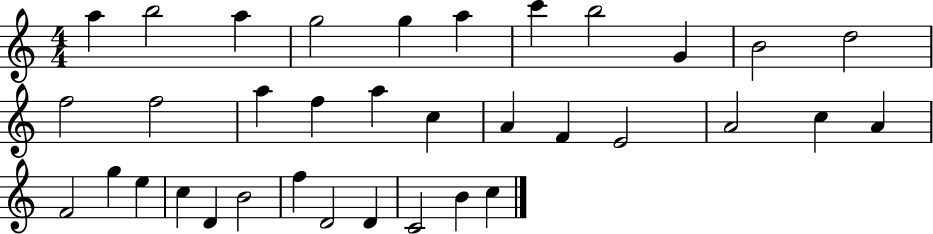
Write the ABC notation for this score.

X:1
T:
M:4/4
L:1/8
K:C
a2 b4 a2 | g4 g2 a2 | c'2 b4 G2 | B4 d4 |
f4 f4 | a2 f2 a2 c2 | A2 F2 E4 | A4 c2 A2 |
F4 g2 e2 | c2 D2 B4 | f2 D4 D2 | C4 B2 c2 |]